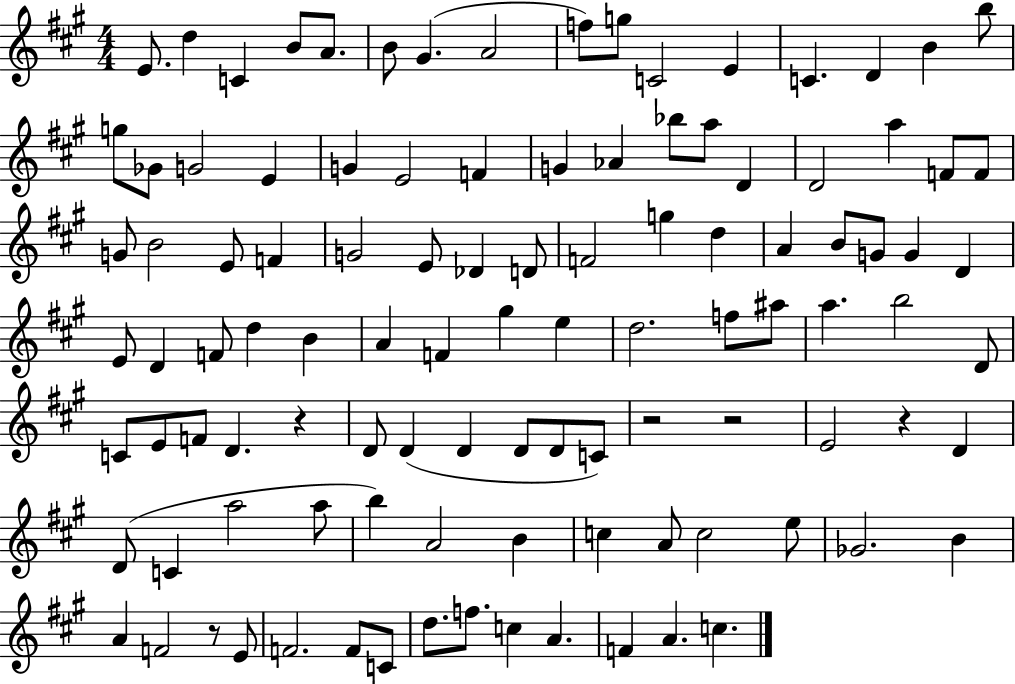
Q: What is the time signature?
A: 4/4